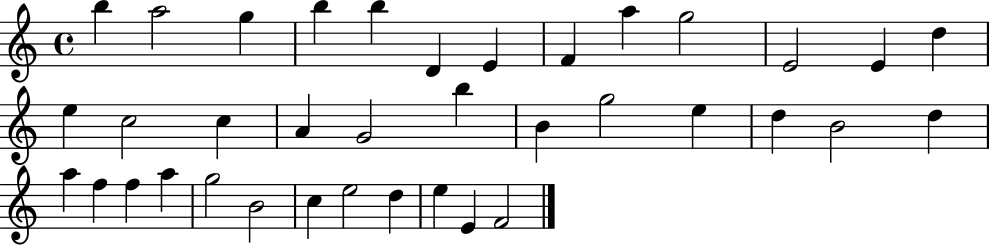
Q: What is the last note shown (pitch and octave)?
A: F4